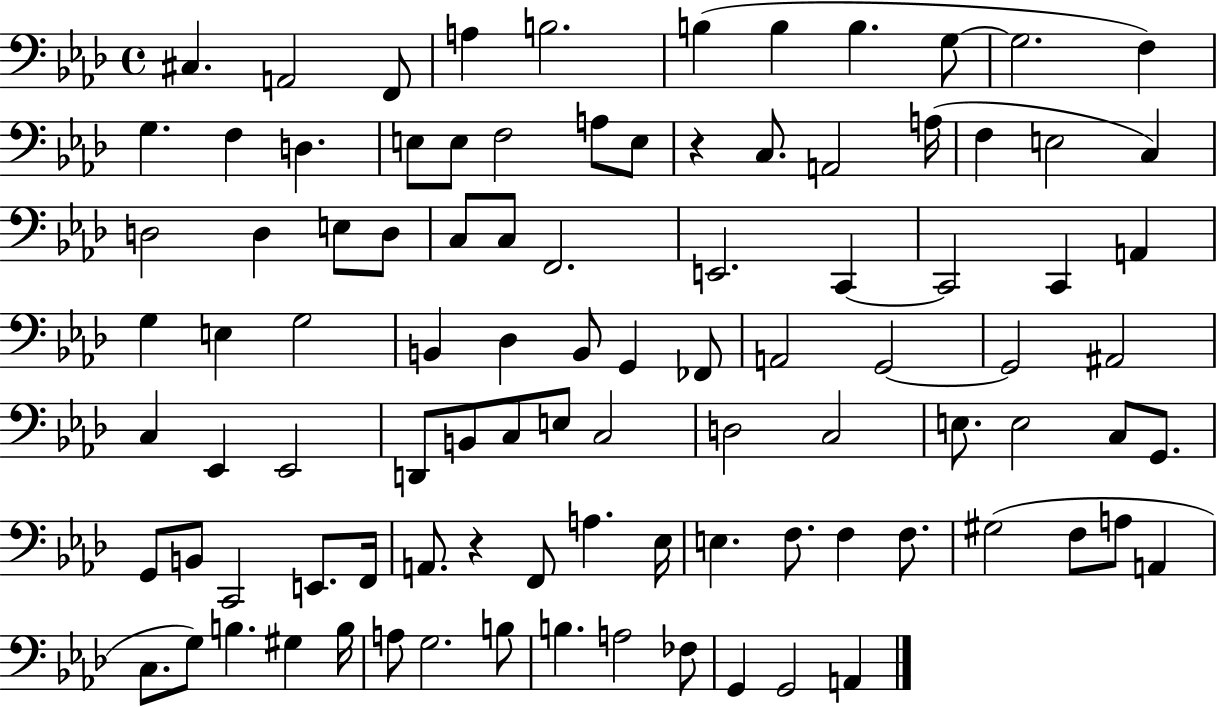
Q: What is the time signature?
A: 4/4